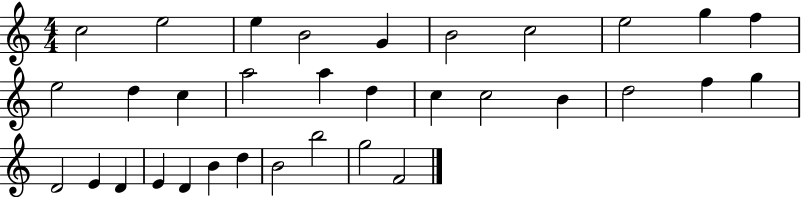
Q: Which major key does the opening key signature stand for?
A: C major